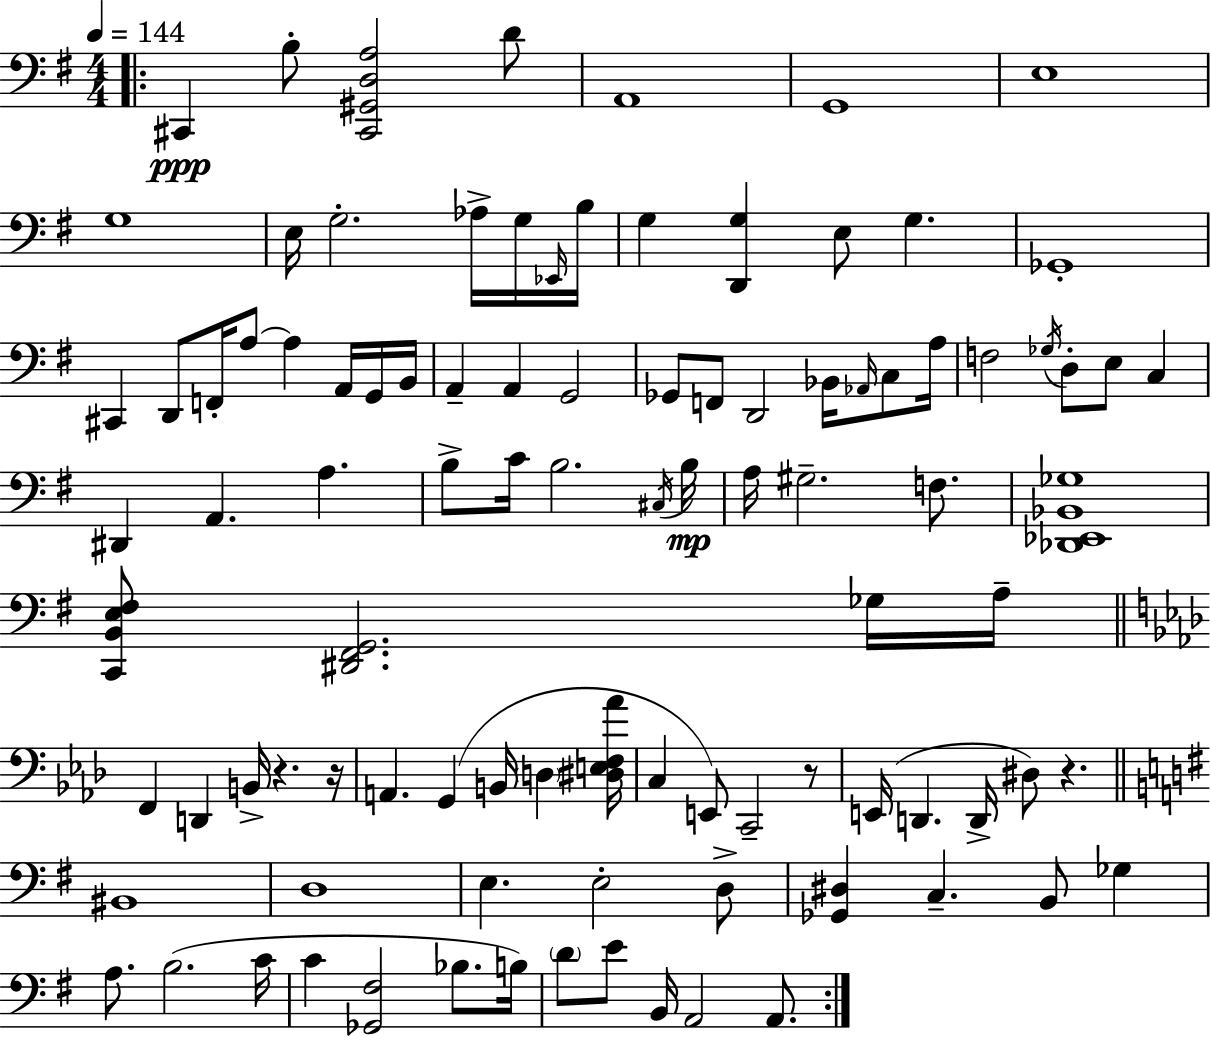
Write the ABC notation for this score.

X:1
T:
M:4/4
L:1/8
Q:1/4=144
K:G clef=bass
|: !ppp!^C,,2 .B, [^C,,^G,,D,A,]4 D | A,,8 | G,,8 | E,8 |
G,8 | E,/2 .G,6 !accent!_A,/2 G,/2 {_E,,/2} B,/2 | G,2 [D,,G,]2 E, G,3 | ._G,,8 |
^C,,2 D,, .=F,,/2 A,- A,2 A,,/2 G,,/2 B,,/2 | !tenuto!A,,2 A,,2 G,,4 | _G,, =F,, D,,4 _B,,/2 {_A,,/2} C, =A,/2 | =F,4 {/_G,/2} .D, E, C,2 |
^D,,2 A,,3 A,3 | !accent!B, C/2 B,6 {/^C,/2} !mp!B,/2 | A,/2 !tenuto!^G,6 =F,3/2 | [_D,,_E,,_B,,_G,]8 |
[C,,B,,E,F,] [^D,,F,,G,,]6 _G,/2 !tenuto!A,/2 ||
K:Fm clef=bass
F,,2 =D,,2 !accent!=B,,/2 z3 z/2 | =A,,3 (G,,2 =B,,/2 =D,2 [^D,=E,F,_A]/2 | C,2 =E,,) !tenuto!C,,4 z | (=E,,/2 =D,,3 !accent!=D,,/2 ^D,) z3 ||
K:Em clef=bass
^B,,8 | D,8 | E,3 .E,4 !accent!D, | [_G,,^D,]2 !tenuto!C,3 B,, _G,2 |
A,3/2 (B,6 C/2 | C2 [_G,,F,]4 _B,3/2 =B,/2) | D E B,,/2 A,,4 A,,3/2 :|